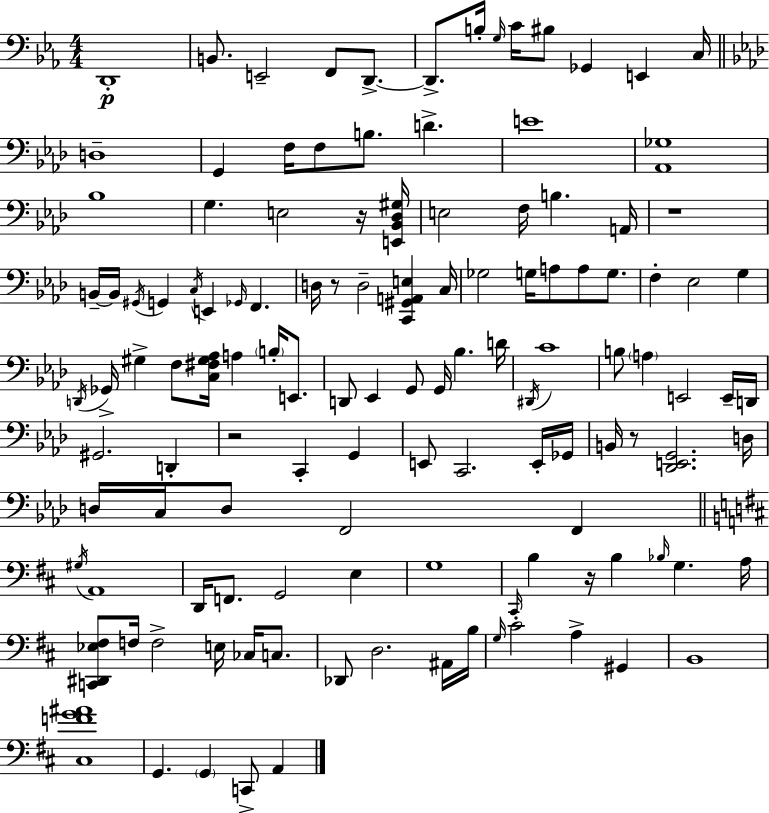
{
  \clef bass
  \numericTimeSignature
  \time 4/4
  \key ees \major
  d,1-.\p | b,8. e,2-- f,8 d,8.->~ | d,8.-> b16-. \grace { g16 } c'16 bis8 ges,4 e,4 c16 | \bar "||" \break \key f \minor d1-- | g,4 f16 f8 b8. d'4.-> | e'1 | <aes, ges>1 | \break bes1 | g4. e2 r16 <e, bes, des gis>16 | e2 f16 b4. a,16 | r1 | \break b,16--~ b,16 \acciaccatura { gis,16 } g,4 \acciaccatura { c16 } e,4 \grace { ges,16 } f,4. | d16 r8 d2-- <c, gis, a, e>4 c16 | ges2 g16 a8 a8 g8. | f4-. ees2 g4 | \break \acciaccatura { d,16 } ges,16-> gis4-> f8 <c fis gis aes>16 a4 \parenthesize b16-. e,8. | d,8 ees,4 g,8 g,16 bes4. d'16 | \acciaccatura { dis,16 } c'1 | b8 \parenthesize a4 e,2 e,16-- d,16 | \break gis,2. d,4-. | r2 c,4-. g,4 | e,8 c,2. e,16-. ges,16 | b,16 r8 <des, e, g,>2. d16 | \break d16 c16 d8 f,2 f,4 | \bar "||" \break \key d \major \acciaccatura { gis16 } a,1 | d,16 f,8. g,2 e4 | g1 | \grace { cis,16 } b4 r16 b4 \grace { bes16 } g4. a16 | \break <c, dis, ees fis>8 f16 f2-> e16 ces16 c8. | des,8 d2. ais,16 b16 | \grace { g16 } cis'2-. a4-> gis,4 | b,1 | \break <cis f' g' ais'>1 | g,4. \parenthesize g,4 c,8-> a,4 | \bar "|."
}